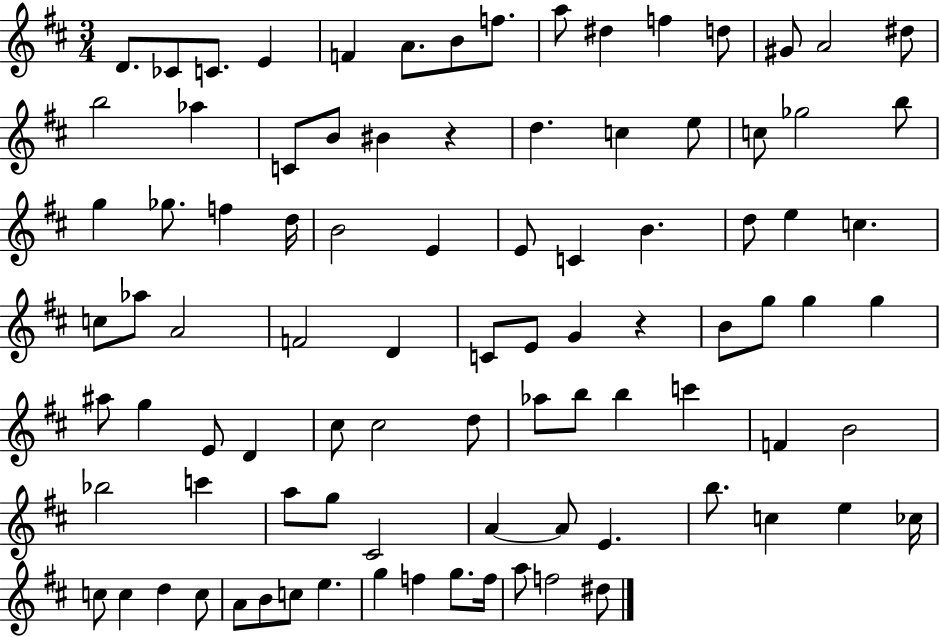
{
  \clef treble
  \numericTimeSignature
  \time 3/4
  \key d \major
  d'8. ces'8 c'8. e'4 | f'4 a'8. b'8 f''8. | a''8 dis''4 f''4 d''8 | gis'8 a'2 dis''8 | \break b''2 aes''4 | c'8 b'8 bis'4 r4 | d''4. c''4 e''8 | c''8 ges''2 b''8 | \break g''4 ges''8. f''4 d''16 | b'2 e'4 | e'8 c'4 b'4. | d''8 e''4 c''4. | \break c''8 aes''8 a'2 | f'2 d'4 | c'8 e'8 g'4 r4 | b'8 g''8 g''4 g''4 | \break ais''8 g''4 e'8 d'4 | cis''8 cis''2 d''8 | aes''8 b''8 b''4 c'''4 | f'4 b'2 | \break bes''2 c'''4 | a''8 g''8 cis'2 | a'4~ a'8 e'4. | b''8. c''4 e''4 ces''16 | \break c''8 c''4 d''4 c''8 | a'8 b'8 c''8 e''4. | g''4 f''4 g''8. f''16 | a''8 f''2 dis''8 | \break \bar "|."
}